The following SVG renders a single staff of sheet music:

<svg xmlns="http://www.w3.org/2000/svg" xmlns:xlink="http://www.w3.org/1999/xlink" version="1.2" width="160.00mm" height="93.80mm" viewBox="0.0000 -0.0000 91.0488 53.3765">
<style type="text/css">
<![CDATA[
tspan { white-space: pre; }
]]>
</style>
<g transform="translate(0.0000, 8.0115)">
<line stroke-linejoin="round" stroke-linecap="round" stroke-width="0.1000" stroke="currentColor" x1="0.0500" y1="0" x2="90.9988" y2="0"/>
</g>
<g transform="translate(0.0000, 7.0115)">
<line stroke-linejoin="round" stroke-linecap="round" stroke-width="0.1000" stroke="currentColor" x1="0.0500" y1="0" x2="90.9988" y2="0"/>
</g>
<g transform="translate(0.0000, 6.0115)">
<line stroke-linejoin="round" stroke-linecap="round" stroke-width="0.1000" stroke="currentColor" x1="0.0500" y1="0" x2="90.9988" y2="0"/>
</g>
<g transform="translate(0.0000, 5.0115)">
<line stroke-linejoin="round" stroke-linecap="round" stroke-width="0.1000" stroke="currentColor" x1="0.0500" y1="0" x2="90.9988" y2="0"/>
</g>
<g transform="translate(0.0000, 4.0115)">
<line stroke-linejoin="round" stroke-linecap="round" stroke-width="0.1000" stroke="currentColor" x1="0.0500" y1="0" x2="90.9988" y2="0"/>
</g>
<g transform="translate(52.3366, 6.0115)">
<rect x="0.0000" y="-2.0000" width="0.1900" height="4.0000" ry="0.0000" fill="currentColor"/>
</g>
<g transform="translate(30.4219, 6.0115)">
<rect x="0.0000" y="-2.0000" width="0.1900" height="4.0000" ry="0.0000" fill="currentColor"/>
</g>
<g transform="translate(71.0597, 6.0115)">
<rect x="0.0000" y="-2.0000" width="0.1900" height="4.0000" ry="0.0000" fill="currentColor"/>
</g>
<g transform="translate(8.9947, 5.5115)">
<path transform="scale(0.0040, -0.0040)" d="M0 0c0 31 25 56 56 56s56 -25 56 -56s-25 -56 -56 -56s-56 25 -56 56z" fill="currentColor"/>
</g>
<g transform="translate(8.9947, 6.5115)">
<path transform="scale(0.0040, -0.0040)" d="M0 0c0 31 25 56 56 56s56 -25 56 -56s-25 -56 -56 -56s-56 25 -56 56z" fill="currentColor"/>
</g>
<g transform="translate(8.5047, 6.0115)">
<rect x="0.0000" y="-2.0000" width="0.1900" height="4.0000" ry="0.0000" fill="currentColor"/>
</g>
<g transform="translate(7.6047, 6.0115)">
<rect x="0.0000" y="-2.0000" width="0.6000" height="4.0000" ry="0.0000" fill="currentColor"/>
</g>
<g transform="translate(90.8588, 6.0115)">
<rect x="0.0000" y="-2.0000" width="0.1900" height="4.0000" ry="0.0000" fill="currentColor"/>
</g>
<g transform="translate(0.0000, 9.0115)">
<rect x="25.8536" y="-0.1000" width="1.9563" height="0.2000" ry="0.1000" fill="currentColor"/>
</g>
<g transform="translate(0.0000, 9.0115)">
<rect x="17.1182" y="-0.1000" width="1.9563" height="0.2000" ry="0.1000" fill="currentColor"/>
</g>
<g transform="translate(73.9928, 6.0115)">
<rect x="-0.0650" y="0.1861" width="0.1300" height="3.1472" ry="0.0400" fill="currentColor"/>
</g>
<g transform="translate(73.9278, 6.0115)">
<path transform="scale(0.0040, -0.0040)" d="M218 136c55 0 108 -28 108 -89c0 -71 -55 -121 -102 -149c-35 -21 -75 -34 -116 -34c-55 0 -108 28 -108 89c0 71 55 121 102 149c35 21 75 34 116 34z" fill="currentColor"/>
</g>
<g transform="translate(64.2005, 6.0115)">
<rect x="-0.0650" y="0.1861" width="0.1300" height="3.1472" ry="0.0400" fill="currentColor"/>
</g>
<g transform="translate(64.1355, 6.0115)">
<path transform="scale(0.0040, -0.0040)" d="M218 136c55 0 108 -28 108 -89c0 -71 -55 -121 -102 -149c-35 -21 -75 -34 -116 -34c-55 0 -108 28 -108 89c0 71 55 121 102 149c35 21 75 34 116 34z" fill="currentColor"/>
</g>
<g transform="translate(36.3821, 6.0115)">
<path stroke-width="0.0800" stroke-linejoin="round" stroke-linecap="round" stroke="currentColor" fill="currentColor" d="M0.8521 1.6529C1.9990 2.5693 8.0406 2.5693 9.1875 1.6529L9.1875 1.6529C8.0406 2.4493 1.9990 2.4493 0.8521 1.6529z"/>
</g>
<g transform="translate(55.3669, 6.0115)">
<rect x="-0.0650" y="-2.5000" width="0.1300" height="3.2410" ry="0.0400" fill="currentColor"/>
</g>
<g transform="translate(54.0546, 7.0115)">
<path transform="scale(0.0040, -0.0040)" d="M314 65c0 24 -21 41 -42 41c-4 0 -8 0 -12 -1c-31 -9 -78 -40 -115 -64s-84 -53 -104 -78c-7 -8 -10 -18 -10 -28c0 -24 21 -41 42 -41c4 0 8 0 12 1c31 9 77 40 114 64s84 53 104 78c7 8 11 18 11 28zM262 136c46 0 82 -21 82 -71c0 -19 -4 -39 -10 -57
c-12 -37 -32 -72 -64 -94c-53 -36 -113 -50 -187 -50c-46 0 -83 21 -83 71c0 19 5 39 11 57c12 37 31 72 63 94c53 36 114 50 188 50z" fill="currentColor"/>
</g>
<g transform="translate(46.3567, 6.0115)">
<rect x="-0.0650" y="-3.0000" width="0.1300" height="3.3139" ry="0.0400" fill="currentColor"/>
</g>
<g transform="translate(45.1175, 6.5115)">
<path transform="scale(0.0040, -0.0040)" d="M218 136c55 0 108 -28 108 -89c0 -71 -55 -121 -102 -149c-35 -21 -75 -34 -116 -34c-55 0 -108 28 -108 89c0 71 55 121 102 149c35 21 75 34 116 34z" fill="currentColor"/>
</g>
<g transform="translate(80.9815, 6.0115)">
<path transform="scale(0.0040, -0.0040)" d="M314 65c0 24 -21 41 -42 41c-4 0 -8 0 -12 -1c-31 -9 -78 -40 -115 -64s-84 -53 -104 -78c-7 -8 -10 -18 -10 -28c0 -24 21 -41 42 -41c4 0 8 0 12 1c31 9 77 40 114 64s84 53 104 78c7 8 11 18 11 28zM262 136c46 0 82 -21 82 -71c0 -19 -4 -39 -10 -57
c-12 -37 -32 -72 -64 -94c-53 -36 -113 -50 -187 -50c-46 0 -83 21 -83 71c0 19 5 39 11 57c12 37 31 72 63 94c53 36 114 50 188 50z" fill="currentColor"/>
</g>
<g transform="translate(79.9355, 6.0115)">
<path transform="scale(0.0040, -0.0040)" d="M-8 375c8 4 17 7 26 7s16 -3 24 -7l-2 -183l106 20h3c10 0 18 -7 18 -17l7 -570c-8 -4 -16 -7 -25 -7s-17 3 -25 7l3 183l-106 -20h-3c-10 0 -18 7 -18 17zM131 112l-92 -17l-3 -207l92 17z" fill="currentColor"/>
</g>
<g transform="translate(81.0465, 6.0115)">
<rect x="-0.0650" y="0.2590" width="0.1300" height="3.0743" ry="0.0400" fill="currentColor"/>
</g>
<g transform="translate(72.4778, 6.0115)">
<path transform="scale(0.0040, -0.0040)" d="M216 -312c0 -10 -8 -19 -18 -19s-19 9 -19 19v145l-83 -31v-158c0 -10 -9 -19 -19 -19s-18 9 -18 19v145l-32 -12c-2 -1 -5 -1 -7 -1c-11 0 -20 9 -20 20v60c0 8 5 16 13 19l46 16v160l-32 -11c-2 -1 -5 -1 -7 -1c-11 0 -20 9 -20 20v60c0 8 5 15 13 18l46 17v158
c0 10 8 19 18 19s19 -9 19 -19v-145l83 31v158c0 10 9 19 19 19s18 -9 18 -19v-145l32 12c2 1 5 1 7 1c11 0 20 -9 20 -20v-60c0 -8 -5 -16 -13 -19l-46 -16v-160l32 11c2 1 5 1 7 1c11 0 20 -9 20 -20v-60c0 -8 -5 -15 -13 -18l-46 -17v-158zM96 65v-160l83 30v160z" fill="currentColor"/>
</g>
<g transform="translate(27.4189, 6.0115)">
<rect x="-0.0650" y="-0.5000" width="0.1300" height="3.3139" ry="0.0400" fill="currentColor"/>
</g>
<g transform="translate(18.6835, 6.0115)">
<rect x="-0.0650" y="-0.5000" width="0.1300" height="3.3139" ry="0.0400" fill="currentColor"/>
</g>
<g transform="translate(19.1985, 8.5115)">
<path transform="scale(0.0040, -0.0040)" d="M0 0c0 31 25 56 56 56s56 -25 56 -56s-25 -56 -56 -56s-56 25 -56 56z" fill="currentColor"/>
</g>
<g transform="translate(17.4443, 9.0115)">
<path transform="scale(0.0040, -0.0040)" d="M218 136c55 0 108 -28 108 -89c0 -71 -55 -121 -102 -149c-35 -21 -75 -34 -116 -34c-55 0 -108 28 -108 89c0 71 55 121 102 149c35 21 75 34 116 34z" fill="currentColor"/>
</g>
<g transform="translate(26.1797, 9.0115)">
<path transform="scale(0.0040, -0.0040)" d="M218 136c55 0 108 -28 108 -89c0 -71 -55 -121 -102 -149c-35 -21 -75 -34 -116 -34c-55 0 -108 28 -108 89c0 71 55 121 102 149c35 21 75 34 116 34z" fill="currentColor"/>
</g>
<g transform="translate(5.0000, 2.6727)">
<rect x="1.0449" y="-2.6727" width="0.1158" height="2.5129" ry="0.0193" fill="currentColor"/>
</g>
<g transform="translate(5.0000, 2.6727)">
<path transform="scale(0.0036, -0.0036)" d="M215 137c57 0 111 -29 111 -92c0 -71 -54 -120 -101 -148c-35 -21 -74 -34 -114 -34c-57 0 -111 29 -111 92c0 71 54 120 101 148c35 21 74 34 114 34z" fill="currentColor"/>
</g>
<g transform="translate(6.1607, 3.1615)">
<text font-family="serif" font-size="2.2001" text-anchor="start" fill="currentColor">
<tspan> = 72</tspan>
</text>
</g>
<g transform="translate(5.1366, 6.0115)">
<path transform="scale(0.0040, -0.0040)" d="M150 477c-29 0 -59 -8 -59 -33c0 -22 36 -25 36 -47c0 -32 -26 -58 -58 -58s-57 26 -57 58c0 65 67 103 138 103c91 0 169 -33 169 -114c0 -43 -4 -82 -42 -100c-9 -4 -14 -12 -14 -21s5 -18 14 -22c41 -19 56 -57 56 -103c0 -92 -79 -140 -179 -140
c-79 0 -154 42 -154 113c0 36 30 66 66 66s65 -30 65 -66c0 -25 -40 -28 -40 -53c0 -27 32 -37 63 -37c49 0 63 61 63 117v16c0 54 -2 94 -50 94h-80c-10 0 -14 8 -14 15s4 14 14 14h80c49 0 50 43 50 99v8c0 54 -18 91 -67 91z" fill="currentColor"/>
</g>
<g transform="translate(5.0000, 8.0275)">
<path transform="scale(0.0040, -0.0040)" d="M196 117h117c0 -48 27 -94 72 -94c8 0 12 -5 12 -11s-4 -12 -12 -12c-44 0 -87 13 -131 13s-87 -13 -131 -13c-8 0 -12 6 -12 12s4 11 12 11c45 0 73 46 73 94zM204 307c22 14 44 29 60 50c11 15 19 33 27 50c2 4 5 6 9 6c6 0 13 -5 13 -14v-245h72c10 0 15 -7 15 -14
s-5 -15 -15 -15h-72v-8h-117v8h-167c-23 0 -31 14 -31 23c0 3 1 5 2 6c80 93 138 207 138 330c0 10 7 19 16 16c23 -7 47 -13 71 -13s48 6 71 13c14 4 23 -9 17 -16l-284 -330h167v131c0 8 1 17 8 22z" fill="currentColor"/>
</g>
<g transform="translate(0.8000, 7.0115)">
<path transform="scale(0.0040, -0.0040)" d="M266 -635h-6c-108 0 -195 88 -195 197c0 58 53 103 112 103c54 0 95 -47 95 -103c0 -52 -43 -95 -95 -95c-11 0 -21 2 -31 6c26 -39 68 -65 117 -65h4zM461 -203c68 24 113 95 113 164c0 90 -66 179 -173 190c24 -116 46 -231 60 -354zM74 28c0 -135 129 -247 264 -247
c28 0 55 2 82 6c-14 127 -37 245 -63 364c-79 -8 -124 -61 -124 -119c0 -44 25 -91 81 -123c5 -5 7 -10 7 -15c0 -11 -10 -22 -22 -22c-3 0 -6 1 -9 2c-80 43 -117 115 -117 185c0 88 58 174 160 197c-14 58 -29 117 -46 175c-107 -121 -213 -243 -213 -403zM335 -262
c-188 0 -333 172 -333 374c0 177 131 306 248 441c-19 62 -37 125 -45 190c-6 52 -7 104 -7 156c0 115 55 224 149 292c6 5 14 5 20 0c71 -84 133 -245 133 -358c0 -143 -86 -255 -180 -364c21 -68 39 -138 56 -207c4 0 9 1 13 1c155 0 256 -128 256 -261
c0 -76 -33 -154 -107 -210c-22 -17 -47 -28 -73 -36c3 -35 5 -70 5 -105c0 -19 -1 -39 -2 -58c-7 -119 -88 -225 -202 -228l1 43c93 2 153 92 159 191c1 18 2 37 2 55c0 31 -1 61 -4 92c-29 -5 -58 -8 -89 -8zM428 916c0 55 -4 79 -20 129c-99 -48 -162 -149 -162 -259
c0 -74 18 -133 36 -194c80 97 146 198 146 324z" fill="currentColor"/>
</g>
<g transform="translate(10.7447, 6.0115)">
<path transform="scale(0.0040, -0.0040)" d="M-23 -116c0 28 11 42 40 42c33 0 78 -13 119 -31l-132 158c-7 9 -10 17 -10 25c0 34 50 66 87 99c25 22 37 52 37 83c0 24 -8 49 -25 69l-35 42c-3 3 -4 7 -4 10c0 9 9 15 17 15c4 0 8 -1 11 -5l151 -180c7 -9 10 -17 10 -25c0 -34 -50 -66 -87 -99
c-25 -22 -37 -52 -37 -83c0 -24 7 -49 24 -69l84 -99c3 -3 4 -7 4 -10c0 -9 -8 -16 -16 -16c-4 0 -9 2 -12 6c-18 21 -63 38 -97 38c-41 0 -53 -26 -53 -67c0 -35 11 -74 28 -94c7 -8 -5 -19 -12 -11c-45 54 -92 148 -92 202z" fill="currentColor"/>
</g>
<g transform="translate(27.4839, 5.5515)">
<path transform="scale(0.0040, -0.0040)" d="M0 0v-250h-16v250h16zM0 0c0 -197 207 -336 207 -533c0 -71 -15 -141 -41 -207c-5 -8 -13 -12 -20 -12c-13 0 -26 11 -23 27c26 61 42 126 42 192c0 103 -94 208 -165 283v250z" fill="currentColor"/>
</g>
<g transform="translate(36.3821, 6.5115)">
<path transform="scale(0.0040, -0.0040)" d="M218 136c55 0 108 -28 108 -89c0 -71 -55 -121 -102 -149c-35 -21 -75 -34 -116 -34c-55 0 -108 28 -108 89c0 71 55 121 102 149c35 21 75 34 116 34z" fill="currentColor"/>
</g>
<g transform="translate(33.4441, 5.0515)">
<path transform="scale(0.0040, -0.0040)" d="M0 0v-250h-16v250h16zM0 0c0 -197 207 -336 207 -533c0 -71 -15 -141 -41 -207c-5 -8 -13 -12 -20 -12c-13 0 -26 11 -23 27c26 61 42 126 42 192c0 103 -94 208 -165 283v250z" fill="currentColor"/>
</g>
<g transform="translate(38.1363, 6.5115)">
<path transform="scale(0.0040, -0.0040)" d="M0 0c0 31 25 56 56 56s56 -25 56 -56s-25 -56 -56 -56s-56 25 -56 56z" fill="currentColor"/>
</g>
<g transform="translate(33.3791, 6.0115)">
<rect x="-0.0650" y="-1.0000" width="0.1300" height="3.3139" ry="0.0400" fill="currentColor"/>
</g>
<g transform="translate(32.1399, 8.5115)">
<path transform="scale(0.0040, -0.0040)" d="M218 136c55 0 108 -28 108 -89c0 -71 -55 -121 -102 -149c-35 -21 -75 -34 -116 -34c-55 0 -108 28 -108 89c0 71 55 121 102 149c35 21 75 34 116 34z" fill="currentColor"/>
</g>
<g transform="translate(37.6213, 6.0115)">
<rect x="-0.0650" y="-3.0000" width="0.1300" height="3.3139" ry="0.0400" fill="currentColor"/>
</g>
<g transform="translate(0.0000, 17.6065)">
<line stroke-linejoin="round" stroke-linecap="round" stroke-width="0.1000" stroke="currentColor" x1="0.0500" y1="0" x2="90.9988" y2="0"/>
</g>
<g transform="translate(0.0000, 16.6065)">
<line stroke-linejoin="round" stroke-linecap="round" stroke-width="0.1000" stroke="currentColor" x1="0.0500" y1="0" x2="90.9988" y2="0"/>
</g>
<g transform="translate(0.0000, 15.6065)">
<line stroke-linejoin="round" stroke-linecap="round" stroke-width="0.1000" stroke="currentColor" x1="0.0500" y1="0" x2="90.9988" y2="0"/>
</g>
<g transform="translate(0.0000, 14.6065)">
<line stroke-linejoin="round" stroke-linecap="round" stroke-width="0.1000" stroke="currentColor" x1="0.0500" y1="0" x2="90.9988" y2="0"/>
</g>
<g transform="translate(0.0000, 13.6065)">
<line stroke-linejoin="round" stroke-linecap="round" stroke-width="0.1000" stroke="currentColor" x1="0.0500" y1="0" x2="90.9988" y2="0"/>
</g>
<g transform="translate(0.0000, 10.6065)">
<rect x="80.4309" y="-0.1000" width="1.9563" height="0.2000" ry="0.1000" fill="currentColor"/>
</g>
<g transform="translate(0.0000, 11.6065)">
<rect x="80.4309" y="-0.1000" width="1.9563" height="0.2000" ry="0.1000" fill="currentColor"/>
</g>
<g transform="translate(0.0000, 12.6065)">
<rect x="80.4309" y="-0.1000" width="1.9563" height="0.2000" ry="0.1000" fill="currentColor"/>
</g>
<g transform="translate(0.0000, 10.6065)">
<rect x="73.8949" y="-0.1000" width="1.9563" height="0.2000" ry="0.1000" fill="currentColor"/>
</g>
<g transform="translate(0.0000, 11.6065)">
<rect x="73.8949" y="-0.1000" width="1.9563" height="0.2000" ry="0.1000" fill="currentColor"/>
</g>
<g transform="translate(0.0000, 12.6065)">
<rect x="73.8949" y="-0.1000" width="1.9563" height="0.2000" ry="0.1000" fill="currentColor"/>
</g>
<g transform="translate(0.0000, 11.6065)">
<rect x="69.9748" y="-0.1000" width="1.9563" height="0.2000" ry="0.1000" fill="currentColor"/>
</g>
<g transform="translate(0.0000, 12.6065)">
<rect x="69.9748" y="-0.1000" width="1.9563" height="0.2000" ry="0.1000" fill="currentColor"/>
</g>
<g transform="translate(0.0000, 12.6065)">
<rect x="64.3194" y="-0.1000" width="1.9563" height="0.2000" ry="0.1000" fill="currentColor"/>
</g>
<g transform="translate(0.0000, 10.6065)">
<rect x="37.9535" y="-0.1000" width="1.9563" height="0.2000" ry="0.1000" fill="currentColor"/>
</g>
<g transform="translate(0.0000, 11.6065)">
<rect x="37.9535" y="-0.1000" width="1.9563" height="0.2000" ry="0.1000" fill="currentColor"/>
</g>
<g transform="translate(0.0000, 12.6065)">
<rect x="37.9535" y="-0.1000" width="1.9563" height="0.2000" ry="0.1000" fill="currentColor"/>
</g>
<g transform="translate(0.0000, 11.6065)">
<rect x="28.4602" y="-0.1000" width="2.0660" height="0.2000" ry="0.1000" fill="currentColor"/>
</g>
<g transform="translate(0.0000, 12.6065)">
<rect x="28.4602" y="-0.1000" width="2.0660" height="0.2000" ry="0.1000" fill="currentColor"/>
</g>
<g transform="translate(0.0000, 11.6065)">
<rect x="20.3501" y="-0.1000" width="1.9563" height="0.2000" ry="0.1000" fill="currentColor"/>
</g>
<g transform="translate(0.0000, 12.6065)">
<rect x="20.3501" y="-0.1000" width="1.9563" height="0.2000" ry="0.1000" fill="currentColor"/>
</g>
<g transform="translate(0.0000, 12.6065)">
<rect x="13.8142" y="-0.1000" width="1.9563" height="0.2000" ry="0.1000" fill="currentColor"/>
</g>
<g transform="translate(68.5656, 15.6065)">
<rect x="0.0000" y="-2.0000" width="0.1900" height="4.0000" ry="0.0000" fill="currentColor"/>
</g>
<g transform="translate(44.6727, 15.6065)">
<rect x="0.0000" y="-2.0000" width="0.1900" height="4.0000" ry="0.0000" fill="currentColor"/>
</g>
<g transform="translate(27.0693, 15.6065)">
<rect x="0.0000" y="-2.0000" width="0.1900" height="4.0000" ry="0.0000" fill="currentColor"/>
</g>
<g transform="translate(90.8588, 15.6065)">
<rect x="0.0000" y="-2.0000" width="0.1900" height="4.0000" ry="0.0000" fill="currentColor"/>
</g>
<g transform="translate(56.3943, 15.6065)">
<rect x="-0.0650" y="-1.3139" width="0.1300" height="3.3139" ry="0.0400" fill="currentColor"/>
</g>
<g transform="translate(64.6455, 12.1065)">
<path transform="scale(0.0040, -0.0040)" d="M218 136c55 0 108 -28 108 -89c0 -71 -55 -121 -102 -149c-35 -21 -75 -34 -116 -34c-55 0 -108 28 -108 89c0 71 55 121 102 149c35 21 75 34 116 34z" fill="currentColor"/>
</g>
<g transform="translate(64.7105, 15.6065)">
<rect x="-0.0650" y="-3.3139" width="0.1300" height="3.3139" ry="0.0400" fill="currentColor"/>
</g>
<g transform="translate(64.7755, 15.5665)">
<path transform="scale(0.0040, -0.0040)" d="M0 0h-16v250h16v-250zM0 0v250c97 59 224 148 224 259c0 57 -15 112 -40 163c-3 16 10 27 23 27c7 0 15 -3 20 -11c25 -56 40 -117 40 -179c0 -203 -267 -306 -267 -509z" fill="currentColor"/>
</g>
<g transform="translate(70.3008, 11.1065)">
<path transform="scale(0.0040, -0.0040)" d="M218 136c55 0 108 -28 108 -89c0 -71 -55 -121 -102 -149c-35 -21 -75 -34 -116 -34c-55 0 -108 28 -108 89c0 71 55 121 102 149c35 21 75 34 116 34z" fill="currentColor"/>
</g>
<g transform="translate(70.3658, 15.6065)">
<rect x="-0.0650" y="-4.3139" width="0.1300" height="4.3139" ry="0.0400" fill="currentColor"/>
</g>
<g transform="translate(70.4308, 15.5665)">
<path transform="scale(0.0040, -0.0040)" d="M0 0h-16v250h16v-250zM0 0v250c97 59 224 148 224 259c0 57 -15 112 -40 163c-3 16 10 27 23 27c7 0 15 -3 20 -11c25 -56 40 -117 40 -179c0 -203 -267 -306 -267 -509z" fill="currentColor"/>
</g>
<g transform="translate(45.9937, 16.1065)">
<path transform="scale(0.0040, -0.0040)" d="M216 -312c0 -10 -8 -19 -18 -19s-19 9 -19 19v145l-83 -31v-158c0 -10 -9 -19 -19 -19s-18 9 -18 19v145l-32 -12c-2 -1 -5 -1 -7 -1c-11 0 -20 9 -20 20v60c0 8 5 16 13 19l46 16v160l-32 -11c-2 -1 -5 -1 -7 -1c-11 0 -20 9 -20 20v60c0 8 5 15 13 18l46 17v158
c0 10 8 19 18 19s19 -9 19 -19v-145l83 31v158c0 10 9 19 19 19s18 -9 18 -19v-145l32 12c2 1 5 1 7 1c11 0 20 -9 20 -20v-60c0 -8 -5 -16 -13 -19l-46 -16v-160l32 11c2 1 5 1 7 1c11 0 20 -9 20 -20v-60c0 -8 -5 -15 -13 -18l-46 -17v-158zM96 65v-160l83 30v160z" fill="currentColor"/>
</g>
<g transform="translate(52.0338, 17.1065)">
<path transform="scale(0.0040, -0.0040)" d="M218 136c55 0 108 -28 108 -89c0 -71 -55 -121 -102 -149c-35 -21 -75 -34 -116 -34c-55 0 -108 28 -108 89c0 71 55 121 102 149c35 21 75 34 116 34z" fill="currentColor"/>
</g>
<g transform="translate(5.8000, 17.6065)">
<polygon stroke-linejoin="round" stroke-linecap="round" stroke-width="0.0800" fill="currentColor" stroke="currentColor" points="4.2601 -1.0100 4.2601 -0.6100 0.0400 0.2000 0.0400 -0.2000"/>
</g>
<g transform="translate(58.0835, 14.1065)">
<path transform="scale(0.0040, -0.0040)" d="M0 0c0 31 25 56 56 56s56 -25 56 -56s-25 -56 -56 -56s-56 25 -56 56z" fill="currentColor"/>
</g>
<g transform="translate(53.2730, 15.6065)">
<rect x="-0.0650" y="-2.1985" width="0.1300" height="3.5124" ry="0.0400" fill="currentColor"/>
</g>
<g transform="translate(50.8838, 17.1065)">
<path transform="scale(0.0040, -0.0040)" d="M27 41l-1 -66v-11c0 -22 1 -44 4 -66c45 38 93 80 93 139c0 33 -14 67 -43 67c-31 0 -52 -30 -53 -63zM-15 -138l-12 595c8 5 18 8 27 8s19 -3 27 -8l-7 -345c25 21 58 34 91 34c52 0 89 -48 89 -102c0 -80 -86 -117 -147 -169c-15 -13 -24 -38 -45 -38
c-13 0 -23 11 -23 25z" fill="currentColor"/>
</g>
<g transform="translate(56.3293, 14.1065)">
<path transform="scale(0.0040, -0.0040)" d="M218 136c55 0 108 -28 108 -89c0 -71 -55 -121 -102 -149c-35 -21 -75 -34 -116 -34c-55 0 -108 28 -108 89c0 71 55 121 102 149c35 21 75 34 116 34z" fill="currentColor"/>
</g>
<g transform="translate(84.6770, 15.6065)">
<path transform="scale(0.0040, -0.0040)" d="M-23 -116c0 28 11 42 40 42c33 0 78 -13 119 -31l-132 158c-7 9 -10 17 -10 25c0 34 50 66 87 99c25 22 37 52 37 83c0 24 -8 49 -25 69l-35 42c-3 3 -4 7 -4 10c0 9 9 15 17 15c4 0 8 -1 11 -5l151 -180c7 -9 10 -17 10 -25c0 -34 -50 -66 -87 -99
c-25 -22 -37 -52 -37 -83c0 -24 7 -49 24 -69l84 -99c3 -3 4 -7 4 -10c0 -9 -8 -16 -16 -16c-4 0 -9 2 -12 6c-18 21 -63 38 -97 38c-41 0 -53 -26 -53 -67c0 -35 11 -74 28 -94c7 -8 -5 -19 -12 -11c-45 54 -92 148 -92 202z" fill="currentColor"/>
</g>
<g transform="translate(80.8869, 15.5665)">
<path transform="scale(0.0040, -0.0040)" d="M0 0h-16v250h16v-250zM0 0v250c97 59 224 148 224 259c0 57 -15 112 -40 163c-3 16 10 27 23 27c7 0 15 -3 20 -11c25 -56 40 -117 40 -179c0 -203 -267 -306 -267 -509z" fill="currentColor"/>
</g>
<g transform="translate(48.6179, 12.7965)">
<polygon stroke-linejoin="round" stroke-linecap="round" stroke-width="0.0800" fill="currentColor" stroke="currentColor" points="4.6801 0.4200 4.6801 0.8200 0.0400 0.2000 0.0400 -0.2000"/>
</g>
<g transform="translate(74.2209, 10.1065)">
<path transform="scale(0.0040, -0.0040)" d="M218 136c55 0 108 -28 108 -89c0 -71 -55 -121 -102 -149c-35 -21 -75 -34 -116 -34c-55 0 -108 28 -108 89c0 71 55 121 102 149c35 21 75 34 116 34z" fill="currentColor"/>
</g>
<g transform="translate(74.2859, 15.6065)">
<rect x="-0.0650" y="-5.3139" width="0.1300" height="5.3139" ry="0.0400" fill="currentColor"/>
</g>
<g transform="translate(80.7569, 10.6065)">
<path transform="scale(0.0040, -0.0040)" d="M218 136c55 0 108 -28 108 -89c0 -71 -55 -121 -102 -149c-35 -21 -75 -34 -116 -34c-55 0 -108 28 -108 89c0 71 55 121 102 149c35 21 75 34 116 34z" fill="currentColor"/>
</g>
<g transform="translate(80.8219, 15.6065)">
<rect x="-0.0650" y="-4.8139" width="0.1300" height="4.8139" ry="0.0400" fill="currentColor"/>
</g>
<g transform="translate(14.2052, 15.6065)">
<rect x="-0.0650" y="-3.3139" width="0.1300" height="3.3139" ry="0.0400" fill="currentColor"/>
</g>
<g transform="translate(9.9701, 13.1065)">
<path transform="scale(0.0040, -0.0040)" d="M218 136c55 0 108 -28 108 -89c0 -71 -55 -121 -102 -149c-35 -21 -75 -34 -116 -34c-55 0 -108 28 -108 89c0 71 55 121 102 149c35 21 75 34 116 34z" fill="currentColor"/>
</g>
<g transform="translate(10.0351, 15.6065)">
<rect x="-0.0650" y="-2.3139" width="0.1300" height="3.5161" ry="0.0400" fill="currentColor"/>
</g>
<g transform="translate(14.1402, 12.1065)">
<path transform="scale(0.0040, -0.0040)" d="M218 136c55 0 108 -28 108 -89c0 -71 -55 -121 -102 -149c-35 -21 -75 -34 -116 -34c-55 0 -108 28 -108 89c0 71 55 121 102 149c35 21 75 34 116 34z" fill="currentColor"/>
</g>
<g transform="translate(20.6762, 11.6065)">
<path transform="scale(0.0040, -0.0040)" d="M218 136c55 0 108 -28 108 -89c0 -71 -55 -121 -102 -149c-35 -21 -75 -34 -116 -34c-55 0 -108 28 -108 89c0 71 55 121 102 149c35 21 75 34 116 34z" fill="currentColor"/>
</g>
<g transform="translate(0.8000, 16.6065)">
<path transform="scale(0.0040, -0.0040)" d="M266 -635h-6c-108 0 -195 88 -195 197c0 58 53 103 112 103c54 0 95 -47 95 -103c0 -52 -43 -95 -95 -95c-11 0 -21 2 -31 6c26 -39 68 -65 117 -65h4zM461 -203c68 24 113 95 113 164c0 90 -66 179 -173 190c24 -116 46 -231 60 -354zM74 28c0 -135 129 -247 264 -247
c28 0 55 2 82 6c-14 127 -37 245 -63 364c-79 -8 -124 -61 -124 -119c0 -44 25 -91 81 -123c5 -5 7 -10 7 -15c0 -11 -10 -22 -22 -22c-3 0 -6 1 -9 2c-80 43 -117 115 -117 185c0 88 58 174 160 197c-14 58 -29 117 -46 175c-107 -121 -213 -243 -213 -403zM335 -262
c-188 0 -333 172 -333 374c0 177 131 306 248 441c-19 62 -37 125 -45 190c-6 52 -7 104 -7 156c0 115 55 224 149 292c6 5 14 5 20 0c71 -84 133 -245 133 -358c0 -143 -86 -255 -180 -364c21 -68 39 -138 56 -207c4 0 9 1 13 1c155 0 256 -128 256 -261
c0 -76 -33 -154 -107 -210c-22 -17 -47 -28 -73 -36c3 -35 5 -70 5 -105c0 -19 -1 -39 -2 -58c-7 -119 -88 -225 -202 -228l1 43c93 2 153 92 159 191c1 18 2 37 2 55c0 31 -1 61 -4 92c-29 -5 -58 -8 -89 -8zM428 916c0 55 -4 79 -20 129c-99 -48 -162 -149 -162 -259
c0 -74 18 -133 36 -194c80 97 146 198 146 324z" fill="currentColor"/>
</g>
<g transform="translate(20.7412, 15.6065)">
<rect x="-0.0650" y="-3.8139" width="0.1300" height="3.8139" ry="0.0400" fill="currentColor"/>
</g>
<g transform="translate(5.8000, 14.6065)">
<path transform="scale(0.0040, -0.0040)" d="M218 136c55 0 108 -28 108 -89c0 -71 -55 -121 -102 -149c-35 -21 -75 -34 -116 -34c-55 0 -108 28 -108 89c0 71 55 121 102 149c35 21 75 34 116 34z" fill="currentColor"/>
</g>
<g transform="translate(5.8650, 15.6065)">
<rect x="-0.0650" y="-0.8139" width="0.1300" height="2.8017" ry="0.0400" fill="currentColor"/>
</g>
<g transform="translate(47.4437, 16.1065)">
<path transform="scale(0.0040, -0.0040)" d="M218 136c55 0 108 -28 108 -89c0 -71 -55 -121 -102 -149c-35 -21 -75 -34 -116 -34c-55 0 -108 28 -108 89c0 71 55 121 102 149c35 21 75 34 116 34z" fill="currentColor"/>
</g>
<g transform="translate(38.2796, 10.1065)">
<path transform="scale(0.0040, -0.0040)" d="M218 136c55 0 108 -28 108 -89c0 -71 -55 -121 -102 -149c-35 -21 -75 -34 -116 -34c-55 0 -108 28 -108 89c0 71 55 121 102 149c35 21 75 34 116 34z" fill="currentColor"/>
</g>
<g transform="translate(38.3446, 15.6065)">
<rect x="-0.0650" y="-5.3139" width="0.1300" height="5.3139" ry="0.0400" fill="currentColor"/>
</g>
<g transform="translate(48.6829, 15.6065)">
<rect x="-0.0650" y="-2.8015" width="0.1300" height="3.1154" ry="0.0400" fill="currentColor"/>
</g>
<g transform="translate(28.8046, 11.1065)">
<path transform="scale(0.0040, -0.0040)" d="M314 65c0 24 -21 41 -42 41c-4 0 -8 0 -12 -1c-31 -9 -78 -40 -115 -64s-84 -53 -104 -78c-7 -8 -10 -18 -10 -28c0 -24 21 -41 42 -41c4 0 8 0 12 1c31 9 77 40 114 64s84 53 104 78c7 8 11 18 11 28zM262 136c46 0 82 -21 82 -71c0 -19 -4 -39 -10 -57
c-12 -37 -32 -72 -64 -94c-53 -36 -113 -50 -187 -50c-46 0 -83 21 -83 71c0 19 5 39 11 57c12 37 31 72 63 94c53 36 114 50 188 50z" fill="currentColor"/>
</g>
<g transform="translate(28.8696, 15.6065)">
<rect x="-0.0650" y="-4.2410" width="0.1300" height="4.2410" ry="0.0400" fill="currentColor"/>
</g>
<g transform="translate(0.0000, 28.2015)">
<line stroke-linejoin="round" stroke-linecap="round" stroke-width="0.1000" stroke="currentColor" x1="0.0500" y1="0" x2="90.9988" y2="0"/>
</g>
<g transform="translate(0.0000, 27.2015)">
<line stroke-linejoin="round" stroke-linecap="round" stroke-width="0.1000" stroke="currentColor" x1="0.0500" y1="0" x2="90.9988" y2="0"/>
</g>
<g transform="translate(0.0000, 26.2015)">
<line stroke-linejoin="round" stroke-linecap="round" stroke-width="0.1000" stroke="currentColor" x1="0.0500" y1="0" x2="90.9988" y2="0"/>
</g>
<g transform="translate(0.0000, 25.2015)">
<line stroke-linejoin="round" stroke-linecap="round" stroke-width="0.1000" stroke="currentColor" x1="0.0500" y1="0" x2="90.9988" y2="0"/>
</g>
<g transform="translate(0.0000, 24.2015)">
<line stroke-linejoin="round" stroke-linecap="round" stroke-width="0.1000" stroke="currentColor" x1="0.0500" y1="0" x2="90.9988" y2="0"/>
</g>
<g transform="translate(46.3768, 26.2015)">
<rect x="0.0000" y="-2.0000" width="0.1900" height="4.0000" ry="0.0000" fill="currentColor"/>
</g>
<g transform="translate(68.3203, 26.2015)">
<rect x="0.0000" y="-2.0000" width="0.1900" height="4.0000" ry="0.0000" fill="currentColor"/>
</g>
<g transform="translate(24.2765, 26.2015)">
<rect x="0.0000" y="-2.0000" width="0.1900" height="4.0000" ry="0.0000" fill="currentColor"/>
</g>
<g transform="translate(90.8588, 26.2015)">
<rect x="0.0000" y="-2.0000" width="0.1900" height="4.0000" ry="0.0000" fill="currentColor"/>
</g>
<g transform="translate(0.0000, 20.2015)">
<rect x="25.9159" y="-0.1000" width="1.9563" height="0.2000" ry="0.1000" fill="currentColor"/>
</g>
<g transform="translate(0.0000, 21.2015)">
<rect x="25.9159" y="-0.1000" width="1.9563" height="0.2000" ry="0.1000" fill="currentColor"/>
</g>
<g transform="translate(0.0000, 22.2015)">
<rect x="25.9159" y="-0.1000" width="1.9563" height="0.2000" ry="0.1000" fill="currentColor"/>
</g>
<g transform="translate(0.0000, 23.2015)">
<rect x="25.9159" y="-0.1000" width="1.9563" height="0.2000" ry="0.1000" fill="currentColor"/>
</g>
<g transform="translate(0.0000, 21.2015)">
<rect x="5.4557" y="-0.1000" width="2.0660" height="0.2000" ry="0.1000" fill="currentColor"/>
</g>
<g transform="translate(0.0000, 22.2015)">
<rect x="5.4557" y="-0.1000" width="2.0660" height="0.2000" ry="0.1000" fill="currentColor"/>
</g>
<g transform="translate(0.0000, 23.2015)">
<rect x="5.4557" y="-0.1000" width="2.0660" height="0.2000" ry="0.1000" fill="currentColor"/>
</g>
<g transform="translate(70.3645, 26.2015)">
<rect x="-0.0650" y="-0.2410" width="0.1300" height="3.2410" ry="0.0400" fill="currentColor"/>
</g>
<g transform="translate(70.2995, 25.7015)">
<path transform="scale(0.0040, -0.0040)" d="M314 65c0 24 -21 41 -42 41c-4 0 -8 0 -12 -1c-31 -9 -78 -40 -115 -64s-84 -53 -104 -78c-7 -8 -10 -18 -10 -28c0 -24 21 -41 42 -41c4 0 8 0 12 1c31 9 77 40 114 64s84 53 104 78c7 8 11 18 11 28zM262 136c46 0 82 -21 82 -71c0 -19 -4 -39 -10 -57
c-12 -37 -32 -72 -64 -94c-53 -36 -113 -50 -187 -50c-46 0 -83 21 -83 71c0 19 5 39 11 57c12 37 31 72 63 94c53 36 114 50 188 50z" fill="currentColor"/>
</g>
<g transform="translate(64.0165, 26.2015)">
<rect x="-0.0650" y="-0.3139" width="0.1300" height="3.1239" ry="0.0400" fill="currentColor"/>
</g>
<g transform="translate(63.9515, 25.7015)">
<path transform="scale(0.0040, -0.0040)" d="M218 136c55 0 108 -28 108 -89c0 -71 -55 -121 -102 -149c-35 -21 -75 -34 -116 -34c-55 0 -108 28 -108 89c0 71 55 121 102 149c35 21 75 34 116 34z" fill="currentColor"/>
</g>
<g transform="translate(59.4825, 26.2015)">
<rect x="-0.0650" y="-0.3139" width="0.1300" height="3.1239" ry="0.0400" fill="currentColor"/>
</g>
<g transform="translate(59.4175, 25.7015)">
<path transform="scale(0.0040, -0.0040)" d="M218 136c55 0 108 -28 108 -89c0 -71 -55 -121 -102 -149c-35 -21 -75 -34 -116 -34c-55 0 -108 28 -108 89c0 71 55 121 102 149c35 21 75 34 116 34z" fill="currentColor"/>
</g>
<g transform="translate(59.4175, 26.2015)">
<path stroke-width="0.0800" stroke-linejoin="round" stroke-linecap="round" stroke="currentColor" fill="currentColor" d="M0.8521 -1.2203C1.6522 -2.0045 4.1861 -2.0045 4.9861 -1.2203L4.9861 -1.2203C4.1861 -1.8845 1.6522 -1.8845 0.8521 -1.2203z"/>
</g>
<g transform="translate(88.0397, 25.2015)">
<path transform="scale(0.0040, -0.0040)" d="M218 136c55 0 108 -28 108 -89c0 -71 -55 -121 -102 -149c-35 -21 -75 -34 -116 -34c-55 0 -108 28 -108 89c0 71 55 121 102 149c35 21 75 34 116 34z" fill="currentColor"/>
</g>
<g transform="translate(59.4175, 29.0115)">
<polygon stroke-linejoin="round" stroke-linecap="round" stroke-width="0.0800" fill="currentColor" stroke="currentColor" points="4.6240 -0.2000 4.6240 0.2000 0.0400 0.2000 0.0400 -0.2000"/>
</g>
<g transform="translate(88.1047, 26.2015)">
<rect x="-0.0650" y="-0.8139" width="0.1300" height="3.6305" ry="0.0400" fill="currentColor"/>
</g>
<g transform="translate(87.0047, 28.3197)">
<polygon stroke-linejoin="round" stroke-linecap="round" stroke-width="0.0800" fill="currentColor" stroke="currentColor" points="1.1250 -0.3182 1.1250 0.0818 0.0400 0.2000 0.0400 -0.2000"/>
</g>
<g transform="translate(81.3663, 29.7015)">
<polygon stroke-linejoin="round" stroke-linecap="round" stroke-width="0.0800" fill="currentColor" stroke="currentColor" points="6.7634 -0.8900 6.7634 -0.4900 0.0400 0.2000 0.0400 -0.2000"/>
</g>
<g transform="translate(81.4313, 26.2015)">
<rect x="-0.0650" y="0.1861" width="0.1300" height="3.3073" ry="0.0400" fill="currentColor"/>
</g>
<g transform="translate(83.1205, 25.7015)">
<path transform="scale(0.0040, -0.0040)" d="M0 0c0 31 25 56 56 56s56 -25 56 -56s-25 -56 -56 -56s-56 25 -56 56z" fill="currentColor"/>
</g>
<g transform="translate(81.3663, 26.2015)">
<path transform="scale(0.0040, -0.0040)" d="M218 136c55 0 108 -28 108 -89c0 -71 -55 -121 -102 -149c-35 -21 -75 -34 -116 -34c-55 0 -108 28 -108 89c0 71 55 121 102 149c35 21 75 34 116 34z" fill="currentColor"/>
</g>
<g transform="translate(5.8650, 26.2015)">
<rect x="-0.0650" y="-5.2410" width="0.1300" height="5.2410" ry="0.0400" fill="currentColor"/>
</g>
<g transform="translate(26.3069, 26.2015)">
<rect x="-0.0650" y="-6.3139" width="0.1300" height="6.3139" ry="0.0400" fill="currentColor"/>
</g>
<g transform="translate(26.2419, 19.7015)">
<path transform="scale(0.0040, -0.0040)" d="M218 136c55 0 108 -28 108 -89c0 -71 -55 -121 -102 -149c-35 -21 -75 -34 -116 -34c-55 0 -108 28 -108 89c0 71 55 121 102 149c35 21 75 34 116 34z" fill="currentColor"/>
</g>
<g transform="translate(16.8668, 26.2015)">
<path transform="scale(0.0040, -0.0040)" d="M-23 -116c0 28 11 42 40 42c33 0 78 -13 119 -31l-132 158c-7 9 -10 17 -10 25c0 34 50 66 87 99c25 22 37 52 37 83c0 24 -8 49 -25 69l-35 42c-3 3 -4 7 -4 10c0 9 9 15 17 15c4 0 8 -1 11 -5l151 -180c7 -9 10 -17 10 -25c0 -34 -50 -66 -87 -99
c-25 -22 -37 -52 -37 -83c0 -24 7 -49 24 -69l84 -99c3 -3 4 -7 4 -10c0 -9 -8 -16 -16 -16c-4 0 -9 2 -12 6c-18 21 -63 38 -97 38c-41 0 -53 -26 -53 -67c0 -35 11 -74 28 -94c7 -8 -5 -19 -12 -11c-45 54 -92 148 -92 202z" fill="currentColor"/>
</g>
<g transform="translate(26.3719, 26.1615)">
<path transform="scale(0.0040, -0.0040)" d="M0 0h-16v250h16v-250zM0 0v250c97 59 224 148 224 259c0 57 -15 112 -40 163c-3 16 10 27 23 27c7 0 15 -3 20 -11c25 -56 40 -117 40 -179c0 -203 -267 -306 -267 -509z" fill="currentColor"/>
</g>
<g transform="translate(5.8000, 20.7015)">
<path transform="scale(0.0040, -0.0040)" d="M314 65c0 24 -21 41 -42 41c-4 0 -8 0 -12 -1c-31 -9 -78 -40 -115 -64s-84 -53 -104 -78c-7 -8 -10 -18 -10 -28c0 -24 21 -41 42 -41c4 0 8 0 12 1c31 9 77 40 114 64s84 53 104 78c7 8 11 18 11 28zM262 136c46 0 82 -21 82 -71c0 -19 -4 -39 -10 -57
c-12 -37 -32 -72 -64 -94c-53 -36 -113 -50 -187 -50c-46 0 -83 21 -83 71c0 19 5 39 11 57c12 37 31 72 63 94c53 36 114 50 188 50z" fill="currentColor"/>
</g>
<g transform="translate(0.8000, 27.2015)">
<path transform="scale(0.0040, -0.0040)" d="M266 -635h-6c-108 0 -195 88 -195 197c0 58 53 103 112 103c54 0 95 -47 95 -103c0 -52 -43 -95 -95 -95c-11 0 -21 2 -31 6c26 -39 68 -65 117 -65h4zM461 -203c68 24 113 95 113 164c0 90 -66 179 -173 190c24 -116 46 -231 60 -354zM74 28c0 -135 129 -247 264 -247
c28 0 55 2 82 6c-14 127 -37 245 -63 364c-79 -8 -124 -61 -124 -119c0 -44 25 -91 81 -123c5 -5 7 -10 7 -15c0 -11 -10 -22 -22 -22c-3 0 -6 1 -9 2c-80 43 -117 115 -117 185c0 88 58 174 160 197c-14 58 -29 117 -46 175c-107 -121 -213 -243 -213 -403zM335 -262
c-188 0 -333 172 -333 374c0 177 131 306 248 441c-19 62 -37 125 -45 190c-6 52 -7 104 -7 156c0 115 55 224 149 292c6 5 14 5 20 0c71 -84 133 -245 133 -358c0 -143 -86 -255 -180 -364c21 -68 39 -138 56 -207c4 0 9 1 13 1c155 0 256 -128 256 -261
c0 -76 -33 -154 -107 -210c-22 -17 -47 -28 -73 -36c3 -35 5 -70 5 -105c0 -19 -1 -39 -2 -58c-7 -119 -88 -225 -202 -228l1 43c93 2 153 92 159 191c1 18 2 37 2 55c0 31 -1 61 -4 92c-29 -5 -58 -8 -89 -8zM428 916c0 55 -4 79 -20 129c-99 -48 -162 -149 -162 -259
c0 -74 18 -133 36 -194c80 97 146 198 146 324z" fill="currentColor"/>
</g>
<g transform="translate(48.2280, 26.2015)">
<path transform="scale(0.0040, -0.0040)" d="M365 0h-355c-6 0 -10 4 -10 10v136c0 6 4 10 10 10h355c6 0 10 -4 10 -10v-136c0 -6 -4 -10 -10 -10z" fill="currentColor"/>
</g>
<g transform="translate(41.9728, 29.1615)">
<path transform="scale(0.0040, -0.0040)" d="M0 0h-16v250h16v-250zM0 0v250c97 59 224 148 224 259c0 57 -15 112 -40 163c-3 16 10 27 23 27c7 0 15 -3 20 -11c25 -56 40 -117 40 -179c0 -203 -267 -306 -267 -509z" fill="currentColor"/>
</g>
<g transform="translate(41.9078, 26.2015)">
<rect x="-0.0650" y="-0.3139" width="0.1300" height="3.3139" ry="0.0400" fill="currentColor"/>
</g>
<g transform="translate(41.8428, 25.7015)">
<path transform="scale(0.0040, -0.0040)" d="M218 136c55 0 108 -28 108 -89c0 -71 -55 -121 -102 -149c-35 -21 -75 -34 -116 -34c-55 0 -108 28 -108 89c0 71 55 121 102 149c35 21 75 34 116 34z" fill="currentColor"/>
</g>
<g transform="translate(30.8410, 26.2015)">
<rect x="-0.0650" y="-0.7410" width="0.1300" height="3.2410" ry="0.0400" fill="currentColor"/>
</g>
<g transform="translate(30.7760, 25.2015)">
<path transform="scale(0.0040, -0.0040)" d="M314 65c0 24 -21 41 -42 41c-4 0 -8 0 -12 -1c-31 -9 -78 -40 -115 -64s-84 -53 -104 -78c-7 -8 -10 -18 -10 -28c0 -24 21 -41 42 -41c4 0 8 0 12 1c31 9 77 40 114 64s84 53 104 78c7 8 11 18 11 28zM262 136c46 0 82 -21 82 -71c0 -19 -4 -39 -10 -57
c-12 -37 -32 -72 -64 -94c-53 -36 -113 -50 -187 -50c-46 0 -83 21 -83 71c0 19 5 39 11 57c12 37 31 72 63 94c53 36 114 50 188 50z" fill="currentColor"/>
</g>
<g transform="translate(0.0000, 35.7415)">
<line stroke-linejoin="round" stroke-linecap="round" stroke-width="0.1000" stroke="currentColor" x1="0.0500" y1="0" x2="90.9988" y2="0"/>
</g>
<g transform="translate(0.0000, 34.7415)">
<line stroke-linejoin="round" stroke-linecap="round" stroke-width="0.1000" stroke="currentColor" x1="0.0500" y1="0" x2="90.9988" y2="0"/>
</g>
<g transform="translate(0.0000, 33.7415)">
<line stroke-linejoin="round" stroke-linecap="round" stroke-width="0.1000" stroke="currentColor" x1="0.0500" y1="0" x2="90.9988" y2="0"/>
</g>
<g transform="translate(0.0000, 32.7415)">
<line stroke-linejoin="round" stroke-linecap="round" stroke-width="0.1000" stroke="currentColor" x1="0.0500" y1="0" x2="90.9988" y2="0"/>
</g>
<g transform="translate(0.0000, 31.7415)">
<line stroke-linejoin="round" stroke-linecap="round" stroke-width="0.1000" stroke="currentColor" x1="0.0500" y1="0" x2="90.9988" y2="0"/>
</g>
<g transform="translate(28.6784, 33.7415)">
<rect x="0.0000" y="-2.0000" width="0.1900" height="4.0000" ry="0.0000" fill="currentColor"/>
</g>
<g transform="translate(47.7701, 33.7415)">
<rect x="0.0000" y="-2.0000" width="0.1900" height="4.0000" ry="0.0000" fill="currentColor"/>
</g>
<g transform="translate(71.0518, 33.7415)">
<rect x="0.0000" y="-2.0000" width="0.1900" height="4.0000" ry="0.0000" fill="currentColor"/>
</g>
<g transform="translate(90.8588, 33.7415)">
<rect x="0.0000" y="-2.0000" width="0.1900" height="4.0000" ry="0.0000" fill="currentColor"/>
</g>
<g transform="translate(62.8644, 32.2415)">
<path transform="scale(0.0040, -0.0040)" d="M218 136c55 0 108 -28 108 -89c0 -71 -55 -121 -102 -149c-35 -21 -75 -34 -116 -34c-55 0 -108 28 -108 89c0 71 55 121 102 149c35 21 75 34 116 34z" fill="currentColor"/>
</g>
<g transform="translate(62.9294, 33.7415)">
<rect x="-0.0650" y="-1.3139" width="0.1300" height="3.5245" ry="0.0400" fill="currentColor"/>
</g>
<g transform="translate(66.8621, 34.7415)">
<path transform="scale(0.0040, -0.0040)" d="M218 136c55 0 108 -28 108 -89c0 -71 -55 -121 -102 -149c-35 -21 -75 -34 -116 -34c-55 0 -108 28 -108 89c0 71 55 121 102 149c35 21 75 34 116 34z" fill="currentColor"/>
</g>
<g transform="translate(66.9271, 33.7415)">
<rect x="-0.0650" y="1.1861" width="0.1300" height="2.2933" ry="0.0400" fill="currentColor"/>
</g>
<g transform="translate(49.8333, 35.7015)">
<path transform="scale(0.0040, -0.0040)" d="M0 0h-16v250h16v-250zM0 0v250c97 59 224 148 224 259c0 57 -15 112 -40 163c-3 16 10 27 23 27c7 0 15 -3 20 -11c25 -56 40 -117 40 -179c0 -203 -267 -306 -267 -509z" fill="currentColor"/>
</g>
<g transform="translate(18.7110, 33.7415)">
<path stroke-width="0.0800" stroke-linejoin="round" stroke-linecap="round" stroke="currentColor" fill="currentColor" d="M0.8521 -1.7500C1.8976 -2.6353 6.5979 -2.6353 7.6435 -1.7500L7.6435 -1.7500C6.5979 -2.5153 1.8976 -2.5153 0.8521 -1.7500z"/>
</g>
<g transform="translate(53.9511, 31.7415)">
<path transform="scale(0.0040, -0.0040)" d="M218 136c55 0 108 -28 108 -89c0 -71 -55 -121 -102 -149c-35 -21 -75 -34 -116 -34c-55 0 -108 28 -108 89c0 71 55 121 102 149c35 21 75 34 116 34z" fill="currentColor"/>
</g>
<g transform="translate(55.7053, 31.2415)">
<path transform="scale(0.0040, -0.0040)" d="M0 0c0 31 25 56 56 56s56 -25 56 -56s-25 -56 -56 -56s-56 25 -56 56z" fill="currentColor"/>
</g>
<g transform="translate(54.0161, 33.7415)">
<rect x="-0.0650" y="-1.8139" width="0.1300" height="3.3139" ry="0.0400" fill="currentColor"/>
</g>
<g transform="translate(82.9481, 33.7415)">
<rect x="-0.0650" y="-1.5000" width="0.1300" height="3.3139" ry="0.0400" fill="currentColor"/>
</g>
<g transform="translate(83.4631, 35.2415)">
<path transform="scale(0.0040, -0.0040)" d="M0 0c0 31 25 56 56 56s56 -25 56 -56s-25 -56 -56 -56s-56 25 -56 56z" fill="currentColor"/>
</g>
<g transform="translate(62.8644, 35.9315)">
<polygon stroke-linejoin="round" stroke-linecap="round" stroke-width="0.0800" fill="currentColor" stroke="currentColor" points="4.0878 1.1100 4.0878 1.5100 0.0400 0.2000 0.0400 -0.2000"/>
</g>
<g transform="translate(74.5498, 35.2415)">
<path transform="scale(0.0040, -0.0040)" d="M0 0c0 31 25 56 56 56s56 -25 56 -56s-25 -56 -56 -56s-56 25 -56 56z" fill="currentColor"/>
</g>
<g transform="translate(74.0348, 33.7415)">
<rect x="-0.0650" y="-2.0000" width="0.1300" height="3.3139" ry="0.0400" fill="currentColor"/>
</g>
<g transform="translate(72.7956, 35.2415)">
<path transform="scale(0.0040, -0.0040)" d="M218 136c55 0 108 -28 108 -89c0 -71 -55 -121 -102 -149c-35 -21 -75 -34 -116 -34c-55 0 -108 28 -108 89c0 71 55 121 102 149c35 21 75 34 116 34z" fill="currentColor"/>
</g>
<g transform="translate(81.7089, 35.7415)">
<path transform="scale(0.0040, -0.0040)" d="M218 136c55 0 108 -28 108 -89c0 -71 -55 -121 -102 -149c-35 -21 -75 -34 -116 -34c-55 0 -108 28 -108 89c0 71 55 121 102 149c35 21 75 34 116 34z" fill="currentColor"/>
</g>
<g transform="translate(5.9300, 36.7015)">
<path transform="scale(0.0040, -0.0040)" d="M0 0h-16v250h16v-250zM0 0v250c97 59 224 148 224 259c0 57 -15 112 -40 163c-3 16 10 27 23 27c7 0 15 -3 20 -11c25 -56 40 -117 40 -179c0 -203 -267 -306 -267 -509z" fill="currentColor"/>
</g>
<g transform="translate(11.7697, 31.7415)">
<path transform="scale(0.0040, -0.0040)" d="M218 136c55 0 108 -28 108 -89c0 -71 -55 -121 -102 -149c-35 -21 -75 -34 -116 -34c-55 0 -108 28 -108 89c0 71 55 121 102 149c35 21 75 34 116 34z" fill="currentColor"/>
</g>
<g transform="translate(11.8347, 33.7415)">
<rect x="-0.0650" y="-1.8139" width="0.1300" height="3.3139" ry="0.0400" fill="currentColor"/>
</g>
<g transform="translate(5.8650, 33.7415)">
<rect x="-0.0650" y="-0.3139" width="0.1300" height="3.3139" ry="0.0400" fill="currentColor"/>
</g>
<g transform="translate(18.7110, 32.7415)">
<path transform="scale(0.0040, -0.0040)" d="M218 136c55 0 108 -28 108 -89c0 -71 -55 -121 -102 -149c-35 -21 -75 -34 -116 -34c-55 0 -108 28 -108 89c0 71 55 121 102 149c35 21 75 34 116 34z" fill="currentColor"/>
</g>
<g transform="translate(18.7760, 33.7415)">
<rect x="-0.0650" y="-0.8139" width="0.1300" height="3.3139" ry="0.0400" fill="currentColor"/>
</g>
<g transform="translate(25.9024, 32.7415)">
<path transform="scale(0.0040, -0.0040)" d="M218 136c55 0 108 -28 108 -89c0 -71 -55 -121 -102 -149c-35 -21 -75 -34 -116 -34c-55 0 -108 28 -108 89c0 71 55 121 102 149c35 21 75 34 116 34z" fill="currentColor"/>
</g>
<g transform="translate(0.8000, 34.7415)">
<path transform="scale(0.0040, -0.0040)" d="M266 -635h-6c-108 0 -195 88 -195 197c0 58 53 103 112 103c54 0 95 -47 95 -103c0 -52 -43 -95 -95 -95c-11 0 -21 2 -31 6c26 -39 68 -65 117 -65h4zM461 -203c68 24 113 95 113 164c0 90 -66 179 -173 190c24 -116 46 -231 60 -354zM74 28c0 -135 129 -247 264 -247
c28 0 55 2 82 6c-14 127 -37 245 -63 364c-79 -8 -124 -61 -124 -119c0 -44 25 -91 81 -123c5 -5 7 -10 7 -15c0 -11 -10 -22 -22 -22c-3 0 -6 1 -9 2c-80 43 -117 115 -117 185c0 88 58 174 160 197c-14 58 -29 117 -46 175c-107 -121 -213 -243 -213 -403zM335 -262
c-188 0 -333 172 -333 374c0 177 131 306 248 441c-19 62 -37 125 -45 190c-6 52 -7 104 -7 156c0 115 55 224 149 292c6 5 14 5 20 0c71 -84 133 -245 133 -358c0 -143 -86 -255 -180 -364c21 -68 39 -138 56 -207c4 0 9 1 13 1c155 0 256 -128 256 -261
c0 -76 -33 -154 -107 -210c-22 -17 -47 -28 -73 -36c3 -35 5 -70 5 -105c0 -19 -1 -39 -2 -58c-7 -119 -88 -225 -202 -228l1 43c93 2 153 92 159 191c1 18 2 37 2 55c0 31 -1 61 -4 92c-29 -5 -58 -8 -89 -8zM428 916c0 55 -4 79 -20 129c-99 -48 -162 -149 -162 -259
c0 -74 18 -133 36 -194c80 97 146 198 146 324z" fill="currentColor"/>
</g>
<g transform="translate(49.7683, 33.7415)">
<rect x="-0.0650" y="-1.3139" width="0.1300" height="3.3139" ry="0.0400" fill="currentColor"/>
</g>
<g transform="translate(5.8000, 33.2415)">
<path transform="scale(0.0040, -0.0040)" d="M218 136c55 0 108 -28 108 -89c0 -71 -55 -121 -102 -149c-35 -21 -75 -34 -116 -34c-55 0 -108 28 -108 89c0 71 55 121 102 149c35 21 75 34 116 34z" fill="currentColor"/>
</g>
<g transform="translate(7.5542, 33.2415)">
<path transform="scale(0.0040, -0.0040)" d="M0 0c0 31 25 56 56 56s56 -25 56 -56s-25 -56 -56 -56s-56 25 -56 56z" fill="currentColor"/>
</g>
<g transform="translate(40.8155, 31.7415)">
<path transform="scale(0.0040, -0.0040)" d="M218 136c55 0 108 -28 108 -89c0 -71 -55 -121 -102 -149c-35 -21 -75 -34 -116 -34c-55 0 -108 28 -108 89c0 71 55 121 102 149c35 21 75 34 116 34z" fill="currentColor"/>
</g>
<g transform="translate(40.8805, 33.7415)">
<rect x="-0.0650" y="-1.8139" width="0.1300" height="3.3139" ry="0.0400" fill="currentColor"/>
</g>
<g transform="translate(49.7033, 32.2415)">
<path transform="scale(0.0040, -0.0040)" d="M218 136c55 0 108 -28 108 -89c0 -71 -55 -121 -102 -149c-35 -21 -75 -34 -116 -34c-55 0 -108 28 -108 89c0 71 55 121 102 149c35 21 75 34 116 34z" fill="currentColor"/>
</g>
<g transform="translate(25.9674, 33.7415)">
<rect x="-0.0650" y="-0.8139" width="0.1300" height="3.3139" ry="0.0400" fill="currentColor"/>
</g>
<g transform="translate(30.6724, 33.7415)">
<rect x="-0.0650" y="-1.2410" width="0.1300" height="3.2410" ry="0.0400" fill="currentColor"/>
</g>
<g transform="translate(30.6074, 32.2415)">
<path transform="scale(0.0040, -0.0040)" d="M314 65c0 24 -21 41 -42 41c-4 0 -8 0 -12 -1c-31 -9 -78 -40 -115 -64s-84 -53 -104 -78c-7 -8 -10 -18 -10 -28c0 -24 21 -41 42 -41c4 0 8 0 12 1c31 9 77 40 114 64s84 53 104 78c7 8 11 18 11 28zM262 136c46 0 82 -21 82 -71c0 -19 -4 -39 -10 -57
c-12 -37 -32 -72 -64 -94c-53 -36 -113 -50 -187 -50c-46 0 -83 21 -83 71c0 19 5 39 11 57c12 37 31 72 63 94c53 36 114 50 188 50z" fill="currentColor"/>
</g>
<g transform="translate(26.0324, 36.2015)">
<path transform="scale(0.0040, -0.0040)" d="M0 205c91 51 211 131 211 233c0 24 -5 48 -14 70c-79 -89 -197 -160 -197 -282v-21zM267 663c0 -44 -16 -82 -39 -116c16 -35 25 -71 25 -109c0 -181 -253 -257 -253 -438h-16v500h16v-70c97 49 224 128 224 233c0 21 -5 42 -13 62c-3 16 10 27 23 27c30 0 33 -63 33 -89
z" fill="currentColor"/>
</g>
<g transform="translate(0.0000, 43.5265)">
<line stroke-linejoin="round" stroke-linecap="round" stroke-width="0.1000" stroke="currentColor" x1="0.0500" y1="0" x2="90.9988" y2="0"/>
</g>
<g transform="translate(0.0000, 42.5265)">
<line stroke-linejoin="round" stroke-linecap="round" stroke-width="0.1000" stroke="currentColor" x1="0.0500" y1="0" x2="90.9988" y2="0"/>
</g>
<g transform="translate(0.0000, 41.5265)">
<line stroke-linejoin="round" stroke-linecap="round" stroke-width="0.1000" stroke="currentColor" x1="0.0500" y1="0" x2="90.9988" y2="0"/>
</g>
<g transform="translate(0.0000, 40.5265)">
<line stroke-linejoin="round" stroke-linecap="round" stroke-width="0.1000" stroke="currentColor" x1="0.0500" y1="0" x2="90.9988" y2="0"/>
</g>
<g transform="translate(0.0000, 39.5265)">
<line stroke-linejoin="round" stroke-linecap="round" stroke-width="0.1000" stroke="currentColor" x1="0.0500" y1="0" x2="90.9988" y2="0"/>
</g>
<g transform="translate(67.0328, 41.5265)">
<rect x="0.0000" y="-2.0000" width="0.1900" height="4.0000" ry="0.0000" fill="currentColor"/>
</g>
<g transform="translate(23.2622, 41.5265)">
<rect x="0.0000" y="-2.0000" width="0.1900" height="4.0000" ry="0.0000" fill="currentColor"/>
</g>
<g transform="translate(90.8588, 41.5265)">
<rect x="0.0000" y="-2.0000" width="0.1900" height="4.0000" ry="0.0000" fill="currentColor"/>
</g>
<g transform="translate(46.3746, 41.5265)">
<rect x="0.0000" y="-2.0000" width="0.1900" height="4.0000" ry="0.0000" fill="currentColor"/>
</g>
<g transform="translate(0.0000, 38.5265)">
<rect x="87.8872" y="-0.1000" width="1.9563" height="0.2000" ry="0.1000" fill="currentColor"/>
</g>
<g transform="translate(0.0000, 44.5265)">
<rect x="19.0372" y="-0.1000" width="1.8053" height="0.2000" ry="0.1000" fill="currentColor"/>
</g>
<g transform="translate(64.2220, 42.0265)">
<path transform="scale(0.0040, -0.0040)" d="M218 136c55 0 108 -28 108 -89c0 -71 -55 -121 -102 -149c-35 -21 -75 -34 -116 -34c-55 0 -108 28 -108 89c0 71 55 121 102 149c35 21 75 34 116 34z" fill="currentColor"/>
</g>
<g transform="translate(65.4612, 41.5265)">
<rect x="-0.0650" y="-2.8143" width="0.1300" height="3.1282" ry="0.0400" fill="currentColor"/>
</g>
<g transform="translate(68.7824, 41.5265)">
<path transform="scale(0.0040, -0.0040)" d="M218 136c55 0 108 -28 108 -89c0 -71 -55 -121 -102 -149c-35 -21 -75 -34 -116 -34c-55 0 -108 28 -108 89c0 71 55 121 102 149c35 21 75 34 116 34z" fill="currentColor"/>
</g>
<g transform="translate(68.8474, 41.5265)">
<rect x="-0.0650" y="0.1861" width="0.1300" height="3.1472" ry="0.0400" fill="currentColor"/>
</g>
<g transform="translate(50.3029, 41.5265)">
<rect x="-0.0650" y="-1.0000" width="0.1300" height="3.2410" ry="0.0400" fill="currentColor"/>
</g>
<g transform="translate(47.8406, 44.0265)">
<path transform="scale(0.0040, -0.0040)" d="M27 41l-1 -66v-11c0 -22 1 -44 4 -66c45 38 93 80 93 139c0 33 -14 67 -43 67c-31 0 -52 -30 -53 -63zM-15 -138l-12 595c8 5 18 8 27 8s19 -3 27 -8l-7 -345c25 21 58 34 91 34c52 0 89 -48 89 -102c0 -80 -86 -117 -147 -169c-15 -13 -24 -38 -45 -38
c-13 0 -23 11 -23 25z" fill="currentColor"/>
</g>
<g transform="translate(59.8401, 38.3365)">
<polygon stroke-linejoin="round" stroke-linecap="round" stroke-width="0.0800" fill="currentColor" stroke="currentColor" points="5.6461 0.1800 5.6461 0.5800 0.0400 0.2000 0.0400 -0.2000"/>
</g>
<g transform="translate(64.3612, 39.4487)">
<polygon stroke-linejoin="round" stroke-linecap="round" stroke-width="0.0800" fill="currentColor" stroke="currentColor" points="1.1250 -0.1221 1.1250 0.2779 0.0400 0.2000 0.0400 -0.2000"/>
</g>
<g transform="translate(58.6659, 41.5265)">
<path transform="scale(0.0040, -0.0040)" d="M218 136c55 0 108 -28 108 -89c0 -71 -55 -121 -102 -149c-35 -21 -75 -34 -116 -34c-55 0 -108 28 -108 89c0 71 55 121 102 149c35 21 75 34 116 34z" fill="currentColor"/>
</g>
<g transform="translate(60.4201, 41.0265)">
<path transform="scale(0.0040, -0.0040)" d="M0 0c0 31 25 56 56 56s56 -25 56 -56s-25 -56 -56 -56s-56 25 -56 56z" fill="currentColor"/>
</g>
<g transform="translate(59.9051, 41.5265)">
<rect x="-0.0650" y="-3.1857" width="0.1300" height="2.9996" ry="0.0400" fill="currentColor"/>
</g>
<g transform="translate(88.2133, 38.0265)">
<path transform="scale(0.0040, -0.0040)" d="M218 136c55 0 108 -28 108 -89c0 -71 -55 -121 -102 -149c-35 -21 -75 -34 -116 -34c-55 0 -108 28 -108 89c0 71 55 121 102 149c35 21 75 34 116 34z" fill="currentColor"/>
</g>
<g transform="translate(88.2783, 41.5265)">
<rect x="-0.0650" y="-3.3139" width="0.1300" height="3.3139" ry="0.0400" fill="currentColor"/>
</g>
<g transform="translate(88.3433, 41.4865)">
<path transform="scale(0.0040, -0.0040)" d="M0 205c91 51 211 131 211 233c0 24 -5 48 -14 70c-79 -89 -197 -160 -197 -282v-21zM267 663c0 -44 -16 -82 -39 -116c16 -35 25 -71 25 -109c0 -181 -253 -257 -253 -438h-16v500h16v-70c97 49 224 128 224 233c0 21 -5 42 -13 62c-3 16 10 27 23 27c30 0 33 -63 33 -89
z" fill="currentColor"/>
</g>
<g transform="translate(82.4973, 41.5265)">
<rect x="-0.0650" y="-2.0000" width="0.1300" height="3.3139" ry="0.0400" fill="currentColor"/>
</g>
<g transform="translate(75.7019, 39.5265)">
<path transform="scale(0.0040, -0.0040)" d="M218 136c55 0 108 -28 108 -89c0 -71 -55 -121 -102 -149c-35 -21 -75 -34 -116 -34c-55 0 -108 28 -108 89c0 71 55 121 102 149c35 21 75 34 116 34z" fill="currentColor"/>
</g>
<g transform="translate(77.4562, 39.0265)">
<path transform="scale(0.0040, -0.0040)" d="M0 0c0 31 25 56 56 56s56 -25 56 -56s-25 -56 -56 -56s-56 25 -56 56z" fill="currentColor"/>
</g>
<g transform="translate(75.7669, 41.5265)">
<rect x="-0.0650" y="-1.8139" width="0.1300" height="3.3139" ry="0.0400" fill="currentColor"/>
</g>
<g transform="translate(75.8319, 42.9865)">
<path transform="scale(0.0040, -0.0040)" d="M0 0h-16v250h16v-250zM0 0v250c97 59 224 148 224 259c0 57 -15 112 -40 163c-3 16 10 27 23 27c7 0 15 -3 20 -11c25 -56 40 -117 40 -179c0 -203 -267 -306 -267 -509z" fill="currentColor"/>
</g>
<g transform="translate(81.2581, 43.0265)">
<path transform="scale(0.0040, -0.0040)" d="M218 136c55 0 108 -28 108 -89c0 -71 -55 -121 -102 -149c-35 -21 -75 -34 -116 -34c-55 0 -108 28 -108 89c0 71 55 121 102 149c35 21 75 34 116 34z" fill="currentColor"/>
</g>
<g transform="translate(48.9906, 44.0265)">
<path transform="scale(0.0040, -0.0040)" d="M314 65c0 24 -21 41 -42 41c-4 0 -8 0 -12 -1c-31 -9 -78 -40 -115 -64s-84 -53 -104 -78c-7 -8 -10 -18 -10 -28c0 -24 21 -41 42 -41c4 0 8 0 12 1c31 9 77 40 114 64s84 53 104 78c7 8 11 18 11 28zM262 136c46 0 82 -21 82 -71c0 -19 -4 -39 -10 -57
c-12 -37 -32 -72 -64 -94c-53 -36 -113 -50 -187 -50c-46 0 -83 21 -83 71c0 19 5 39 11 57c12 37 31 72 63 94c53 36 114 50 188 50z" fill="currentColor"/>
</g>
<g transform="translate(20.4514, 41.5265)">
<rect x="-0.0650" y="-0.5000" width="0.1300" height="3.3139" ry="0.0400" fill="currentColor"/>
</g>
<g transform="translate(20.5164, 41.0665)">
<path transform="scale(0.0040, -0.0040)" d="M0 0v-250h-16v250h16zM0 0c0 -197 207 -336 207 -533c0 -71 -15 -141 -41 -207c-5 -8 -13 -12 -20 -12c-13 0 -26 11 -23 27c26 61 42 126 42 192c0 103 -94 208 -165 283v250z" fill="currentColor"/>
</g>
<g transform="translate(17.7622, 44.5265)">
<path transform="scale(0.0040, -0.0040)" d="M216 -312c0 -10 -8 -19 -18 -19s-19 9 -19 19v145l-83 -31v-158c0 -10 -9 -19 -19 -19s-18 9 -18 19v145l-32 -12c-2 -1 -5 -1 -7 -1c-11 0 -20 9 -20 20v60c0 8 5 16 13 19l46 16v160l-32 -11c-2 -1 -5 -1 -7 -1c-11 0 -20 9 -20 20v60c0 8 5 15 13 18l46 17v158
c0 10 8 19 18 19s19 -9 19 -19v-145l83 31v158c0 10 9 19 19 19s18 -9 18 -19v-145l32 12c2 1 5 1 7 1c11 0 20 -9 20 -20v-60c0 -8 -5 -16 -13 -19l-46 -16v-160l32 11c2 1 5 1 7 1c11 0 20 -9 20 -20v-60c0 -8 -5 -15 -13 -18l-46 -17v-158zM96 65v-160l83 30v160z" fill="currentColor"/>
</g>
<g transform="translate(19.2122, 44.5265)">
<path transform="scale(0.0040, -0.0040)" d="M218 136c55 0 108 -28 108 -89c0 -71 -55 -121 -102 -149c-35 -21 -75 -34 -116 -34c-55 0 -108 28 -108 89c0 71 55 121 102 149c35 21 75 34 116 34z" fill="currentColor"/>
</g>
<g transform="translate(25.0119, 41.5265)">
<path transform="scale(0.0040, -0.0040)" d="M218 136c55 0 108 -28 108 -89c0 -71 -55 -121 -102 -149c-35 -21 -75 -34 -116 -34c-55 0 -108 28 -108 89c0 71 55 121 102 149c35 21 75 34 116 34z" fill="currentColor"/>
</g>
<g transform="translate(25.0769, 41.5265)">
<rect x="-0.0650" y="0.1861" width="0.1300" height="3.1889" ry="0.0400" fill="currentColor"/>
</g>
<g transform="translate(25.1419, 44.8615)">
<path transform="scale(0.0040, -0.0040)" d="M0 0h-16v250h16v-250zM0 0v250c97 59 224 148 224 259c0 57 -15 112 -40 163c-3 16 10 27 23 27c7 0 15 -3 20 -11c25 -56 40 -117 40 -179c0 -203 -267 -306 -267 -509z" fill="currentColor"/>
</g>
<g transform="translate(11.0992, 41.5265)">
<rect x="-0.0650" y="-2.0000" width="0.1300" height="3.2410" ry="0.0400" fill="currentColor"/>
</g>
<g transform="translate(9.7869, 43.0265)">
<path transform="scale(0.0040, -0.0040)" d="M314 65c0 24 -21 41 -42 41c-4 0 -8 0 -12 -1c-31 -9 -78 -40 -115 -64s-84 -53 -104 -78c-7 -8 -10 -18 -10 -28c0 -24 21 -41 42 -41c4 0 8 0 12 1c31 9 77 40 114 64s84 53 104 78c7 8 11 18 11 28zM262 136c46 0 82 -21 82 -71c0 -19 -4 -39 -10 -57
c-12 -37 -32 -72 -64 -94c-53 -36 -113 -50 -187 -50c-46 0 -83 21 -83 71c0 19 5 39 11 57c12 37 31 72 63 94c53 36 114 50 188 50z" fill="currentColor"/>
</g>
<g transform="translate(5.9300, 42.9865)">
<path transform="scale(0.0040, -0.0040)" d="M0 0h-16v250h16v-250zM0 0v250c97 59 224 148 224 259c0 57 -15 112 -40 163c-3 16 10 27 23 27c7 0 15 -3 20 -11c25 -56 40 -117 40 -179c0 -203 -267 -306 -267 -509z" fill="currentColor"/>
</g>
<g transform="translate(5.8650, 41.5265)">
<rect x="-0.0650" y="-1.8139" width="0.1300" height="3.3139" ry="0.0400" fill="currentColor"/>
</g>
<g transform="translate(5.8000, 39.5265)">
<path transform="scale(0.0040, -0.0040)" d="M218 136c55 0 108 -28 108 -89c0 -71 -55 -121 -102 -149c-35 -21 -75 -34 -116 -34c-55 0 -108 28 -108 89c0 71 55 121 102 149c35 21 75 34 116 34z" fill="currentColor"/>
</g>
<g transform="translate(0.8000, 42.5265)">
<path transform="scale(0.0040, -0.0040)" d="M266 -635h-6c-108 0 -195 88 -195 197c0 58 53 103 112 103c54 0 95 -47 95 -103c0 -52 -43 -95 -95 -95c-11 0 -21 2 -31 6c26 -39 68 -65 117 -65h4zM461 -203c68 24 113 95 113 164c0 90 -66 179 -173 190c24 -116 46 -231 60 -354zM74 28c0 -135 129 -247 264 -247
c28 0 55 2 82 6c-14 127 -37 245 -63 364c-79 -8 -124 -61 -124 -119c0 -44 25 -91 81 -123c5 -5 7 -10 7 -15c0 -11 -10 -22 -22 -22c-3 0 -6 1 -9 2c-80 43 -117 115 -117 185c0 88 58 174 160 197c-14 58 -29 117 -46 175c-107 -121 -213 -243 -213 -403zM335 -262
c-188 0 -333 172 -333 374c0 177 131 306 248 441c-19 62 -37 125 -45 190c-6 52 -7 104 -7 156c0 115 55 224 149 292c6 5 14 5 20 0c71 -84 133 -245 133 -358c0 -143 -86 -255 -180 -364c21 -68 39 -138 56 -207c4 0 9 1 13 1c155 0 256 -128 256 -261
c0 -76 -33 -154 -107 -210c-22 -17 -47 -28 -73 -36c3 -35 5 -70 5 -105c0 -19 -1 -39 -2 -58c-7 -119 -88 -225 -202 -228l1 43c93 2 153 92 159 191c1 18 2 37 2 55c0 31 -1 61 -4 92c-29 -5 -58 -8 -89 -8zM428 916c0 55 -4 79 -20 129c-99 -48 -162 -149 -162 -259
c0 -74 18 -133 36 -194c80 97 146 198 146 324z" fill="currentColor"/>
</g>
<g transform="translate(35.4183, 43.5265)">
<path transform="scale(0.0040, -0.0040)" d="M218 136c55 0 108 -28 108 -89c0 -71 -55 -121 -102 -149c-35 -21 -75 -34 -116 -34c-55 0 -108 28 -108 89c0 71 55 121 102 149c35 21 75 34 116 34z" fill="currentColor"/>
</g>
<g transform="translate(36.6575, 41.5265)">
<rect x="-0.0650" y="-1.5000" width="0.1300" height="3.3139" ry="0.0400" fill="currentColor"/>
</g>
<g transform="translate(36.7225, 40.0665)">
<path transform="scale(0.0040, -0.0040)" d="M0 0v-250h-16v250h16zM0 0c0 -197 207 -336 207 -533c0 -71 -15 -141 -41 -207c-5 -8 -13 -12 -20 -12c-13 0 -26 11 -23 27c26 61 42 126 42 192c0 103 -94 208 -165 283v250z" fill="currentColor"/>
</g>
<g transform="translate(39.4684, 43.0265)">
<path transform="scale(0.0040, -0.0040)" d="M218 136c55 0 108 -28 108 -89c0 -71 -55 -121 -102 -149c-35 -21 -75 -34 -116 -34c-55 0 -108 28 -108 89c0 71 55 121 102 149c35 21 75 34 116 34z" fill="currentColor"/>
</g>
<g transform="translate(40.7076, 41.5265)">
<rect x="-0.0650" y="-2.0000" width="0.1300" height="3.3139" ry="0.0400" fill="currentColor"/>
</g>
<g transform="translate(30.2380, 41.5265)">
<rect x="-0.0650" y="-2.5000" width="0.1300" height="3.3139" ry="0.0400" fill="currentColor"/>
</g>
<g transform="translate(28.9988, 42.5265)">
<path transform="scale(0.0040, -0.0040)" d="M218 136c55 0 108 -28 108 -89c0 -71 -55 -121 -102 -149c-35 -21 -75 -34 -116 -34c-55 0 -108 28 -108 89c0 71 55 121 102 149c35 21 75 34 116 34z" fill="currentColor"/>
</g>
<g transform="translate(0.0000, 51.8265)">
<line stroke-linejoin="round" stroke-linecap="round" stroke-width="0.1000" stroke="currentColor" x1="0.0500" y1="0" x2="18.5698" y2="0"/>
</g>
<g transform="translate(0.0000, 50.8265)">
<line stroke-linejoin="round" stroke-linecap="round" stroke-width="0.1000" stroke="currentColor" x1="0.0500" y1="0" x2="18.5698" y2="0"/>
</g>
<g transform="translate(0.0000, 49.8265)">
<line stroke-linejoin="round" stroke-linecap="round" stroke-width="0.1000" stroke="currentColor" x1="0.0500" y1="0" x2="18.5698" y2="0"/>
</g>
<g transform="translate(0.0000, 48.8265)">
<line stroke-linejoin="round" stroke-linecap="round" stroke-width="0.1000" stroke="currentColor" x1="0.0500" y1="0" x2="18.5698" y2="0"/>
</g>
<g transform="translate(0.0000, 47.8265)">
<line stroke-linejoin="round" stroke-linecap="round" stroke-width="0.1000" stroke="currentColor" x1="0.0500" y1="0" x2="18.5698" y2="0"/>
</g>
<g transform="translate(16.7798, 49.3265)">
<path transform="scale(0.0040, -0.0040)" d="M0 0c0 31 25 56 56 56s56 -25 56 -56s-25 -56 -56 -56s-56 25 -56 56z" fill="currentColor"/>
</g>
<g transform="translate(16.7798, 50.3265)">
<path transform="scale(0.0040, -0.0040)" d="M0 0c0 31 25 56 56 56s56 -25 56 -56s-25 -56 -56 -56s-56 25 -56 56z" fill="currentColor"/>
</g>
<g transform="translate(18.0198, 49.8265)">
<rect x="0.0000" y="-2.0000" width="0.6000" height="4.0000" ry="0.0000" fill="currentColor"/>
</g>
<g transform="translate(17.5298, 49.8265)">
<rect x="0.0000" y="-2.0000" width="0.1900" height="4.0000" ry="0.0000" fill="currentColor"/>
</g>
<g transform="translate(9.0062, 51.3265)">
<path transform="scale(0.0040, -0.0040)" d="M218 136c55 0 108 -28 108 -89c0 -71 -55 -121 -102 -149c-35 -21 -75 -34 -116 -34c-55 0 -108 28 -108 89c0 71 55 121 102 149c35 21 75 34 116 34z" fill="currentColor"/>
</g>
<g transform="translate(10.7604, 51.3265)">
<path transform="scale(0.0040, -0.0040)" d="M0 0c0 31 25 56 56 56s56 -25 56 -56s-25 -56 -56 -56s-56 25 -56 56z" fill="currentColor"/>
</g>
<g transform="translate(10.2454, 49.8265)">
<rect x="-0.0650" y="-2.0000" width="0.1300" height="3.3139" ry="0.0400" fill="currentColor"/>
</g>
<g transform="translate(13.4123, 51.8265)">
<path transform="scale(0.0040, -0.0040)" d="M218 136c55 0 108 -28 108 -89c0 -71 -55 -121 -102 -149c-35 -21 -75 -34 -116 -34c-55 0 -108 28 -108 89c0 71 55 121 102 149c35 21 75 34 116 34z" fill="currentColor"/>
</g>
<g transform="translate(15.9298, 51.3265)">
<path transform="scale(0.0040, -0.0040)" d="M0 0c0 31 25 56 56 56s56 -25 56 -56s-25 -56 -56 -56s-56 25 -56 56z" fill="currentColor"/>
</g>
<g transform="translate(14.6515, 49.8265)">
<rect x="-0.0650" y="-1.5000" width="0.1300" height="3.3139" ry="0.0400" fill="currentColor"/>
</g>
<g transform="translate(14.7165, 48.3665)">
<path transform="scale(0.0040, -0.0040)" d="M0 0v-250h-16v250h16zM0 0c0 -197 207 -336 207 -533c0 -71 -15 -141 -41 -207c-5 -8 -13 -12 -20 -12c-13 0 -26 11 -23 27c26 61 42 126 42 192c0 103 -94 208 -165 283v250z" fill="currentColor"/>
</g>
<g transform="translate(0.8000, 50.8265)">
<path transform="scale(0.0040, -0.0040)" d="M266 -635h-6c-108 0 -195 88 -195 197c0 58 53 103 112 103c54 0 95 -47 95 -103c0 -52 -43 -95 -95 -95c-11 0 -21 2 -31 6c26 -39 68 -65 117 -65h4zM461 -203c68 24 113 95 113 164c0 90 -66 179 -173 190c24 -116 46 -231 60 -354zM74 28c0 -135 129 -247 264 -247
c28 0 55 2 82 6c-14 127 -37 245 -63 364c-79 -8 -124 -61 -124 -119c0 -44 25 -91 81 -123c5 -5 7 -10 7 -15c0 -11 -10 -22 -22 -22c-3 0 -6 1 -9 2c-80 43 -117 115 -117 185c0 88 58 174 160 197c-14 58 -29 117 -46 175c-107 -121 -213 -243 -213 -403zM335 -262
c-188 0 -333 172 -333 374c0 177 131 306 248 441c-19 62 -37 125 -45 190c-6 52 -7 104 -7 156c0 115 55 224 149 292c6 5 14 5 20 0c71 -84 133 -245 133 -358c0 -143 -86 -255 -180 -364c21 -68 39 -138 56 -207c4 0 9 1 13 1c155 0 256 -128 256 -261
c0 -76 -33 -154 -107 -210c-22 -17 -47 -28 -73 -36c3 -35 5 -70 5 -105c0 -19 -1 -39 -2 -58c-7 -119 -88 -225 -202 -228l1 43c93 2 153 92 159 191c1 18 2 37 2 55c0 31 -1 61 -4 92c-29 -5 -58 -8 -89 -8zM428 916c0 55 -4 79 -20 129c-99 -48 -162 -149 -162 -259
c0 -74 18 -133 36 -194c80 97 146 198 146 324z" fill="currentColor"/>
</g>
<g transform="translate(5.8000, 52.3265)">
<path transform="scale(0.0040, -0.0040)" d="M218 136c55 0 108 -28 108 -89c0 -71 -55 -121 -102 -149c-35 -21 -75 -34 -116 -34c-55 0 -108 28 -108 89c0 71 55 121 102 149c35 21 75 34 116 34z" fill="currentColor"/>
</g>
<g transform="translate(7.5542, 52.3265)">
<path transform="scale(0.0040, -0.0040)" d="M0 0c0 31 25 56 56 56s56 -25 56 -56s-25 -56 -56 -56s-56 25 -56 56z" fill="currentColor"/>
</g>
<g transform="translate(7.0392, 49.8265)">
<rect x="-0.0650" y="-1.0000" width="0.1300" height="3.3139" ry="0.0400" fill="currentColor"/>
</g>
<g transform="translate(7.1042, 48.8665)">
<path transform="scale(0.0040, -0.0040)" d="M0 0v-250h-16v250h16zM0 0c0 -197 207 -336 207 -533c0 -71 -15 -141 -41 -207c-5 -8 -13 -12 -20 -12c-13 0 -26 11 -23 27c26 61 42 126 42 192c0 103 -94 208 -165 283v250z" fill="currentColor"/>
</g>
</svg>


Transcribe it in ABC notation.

X:1
T:
M:3/4
L:1/8
Q:1/4=72
K:C
|: z2 C3 C | D A3- A2 | G4 B2 | ^B2 =B4 |
d g b2 c'2 | d'4 f'2 | ^A _F e3 b | d' f'2 e' z2 |
f'4 z2 | a' d4 c | z4 c- c | c4 B3/2 d/2 |
c3/2 f2 d2- d/2 | e4 f2 | e f3 e G | F3 E3 |
f F4 ^C | B G2 E F2 | _D4 B3/2 A/2 | B2 f3/2 F2 b/2 |
D3/2 F3 E3/2 :|